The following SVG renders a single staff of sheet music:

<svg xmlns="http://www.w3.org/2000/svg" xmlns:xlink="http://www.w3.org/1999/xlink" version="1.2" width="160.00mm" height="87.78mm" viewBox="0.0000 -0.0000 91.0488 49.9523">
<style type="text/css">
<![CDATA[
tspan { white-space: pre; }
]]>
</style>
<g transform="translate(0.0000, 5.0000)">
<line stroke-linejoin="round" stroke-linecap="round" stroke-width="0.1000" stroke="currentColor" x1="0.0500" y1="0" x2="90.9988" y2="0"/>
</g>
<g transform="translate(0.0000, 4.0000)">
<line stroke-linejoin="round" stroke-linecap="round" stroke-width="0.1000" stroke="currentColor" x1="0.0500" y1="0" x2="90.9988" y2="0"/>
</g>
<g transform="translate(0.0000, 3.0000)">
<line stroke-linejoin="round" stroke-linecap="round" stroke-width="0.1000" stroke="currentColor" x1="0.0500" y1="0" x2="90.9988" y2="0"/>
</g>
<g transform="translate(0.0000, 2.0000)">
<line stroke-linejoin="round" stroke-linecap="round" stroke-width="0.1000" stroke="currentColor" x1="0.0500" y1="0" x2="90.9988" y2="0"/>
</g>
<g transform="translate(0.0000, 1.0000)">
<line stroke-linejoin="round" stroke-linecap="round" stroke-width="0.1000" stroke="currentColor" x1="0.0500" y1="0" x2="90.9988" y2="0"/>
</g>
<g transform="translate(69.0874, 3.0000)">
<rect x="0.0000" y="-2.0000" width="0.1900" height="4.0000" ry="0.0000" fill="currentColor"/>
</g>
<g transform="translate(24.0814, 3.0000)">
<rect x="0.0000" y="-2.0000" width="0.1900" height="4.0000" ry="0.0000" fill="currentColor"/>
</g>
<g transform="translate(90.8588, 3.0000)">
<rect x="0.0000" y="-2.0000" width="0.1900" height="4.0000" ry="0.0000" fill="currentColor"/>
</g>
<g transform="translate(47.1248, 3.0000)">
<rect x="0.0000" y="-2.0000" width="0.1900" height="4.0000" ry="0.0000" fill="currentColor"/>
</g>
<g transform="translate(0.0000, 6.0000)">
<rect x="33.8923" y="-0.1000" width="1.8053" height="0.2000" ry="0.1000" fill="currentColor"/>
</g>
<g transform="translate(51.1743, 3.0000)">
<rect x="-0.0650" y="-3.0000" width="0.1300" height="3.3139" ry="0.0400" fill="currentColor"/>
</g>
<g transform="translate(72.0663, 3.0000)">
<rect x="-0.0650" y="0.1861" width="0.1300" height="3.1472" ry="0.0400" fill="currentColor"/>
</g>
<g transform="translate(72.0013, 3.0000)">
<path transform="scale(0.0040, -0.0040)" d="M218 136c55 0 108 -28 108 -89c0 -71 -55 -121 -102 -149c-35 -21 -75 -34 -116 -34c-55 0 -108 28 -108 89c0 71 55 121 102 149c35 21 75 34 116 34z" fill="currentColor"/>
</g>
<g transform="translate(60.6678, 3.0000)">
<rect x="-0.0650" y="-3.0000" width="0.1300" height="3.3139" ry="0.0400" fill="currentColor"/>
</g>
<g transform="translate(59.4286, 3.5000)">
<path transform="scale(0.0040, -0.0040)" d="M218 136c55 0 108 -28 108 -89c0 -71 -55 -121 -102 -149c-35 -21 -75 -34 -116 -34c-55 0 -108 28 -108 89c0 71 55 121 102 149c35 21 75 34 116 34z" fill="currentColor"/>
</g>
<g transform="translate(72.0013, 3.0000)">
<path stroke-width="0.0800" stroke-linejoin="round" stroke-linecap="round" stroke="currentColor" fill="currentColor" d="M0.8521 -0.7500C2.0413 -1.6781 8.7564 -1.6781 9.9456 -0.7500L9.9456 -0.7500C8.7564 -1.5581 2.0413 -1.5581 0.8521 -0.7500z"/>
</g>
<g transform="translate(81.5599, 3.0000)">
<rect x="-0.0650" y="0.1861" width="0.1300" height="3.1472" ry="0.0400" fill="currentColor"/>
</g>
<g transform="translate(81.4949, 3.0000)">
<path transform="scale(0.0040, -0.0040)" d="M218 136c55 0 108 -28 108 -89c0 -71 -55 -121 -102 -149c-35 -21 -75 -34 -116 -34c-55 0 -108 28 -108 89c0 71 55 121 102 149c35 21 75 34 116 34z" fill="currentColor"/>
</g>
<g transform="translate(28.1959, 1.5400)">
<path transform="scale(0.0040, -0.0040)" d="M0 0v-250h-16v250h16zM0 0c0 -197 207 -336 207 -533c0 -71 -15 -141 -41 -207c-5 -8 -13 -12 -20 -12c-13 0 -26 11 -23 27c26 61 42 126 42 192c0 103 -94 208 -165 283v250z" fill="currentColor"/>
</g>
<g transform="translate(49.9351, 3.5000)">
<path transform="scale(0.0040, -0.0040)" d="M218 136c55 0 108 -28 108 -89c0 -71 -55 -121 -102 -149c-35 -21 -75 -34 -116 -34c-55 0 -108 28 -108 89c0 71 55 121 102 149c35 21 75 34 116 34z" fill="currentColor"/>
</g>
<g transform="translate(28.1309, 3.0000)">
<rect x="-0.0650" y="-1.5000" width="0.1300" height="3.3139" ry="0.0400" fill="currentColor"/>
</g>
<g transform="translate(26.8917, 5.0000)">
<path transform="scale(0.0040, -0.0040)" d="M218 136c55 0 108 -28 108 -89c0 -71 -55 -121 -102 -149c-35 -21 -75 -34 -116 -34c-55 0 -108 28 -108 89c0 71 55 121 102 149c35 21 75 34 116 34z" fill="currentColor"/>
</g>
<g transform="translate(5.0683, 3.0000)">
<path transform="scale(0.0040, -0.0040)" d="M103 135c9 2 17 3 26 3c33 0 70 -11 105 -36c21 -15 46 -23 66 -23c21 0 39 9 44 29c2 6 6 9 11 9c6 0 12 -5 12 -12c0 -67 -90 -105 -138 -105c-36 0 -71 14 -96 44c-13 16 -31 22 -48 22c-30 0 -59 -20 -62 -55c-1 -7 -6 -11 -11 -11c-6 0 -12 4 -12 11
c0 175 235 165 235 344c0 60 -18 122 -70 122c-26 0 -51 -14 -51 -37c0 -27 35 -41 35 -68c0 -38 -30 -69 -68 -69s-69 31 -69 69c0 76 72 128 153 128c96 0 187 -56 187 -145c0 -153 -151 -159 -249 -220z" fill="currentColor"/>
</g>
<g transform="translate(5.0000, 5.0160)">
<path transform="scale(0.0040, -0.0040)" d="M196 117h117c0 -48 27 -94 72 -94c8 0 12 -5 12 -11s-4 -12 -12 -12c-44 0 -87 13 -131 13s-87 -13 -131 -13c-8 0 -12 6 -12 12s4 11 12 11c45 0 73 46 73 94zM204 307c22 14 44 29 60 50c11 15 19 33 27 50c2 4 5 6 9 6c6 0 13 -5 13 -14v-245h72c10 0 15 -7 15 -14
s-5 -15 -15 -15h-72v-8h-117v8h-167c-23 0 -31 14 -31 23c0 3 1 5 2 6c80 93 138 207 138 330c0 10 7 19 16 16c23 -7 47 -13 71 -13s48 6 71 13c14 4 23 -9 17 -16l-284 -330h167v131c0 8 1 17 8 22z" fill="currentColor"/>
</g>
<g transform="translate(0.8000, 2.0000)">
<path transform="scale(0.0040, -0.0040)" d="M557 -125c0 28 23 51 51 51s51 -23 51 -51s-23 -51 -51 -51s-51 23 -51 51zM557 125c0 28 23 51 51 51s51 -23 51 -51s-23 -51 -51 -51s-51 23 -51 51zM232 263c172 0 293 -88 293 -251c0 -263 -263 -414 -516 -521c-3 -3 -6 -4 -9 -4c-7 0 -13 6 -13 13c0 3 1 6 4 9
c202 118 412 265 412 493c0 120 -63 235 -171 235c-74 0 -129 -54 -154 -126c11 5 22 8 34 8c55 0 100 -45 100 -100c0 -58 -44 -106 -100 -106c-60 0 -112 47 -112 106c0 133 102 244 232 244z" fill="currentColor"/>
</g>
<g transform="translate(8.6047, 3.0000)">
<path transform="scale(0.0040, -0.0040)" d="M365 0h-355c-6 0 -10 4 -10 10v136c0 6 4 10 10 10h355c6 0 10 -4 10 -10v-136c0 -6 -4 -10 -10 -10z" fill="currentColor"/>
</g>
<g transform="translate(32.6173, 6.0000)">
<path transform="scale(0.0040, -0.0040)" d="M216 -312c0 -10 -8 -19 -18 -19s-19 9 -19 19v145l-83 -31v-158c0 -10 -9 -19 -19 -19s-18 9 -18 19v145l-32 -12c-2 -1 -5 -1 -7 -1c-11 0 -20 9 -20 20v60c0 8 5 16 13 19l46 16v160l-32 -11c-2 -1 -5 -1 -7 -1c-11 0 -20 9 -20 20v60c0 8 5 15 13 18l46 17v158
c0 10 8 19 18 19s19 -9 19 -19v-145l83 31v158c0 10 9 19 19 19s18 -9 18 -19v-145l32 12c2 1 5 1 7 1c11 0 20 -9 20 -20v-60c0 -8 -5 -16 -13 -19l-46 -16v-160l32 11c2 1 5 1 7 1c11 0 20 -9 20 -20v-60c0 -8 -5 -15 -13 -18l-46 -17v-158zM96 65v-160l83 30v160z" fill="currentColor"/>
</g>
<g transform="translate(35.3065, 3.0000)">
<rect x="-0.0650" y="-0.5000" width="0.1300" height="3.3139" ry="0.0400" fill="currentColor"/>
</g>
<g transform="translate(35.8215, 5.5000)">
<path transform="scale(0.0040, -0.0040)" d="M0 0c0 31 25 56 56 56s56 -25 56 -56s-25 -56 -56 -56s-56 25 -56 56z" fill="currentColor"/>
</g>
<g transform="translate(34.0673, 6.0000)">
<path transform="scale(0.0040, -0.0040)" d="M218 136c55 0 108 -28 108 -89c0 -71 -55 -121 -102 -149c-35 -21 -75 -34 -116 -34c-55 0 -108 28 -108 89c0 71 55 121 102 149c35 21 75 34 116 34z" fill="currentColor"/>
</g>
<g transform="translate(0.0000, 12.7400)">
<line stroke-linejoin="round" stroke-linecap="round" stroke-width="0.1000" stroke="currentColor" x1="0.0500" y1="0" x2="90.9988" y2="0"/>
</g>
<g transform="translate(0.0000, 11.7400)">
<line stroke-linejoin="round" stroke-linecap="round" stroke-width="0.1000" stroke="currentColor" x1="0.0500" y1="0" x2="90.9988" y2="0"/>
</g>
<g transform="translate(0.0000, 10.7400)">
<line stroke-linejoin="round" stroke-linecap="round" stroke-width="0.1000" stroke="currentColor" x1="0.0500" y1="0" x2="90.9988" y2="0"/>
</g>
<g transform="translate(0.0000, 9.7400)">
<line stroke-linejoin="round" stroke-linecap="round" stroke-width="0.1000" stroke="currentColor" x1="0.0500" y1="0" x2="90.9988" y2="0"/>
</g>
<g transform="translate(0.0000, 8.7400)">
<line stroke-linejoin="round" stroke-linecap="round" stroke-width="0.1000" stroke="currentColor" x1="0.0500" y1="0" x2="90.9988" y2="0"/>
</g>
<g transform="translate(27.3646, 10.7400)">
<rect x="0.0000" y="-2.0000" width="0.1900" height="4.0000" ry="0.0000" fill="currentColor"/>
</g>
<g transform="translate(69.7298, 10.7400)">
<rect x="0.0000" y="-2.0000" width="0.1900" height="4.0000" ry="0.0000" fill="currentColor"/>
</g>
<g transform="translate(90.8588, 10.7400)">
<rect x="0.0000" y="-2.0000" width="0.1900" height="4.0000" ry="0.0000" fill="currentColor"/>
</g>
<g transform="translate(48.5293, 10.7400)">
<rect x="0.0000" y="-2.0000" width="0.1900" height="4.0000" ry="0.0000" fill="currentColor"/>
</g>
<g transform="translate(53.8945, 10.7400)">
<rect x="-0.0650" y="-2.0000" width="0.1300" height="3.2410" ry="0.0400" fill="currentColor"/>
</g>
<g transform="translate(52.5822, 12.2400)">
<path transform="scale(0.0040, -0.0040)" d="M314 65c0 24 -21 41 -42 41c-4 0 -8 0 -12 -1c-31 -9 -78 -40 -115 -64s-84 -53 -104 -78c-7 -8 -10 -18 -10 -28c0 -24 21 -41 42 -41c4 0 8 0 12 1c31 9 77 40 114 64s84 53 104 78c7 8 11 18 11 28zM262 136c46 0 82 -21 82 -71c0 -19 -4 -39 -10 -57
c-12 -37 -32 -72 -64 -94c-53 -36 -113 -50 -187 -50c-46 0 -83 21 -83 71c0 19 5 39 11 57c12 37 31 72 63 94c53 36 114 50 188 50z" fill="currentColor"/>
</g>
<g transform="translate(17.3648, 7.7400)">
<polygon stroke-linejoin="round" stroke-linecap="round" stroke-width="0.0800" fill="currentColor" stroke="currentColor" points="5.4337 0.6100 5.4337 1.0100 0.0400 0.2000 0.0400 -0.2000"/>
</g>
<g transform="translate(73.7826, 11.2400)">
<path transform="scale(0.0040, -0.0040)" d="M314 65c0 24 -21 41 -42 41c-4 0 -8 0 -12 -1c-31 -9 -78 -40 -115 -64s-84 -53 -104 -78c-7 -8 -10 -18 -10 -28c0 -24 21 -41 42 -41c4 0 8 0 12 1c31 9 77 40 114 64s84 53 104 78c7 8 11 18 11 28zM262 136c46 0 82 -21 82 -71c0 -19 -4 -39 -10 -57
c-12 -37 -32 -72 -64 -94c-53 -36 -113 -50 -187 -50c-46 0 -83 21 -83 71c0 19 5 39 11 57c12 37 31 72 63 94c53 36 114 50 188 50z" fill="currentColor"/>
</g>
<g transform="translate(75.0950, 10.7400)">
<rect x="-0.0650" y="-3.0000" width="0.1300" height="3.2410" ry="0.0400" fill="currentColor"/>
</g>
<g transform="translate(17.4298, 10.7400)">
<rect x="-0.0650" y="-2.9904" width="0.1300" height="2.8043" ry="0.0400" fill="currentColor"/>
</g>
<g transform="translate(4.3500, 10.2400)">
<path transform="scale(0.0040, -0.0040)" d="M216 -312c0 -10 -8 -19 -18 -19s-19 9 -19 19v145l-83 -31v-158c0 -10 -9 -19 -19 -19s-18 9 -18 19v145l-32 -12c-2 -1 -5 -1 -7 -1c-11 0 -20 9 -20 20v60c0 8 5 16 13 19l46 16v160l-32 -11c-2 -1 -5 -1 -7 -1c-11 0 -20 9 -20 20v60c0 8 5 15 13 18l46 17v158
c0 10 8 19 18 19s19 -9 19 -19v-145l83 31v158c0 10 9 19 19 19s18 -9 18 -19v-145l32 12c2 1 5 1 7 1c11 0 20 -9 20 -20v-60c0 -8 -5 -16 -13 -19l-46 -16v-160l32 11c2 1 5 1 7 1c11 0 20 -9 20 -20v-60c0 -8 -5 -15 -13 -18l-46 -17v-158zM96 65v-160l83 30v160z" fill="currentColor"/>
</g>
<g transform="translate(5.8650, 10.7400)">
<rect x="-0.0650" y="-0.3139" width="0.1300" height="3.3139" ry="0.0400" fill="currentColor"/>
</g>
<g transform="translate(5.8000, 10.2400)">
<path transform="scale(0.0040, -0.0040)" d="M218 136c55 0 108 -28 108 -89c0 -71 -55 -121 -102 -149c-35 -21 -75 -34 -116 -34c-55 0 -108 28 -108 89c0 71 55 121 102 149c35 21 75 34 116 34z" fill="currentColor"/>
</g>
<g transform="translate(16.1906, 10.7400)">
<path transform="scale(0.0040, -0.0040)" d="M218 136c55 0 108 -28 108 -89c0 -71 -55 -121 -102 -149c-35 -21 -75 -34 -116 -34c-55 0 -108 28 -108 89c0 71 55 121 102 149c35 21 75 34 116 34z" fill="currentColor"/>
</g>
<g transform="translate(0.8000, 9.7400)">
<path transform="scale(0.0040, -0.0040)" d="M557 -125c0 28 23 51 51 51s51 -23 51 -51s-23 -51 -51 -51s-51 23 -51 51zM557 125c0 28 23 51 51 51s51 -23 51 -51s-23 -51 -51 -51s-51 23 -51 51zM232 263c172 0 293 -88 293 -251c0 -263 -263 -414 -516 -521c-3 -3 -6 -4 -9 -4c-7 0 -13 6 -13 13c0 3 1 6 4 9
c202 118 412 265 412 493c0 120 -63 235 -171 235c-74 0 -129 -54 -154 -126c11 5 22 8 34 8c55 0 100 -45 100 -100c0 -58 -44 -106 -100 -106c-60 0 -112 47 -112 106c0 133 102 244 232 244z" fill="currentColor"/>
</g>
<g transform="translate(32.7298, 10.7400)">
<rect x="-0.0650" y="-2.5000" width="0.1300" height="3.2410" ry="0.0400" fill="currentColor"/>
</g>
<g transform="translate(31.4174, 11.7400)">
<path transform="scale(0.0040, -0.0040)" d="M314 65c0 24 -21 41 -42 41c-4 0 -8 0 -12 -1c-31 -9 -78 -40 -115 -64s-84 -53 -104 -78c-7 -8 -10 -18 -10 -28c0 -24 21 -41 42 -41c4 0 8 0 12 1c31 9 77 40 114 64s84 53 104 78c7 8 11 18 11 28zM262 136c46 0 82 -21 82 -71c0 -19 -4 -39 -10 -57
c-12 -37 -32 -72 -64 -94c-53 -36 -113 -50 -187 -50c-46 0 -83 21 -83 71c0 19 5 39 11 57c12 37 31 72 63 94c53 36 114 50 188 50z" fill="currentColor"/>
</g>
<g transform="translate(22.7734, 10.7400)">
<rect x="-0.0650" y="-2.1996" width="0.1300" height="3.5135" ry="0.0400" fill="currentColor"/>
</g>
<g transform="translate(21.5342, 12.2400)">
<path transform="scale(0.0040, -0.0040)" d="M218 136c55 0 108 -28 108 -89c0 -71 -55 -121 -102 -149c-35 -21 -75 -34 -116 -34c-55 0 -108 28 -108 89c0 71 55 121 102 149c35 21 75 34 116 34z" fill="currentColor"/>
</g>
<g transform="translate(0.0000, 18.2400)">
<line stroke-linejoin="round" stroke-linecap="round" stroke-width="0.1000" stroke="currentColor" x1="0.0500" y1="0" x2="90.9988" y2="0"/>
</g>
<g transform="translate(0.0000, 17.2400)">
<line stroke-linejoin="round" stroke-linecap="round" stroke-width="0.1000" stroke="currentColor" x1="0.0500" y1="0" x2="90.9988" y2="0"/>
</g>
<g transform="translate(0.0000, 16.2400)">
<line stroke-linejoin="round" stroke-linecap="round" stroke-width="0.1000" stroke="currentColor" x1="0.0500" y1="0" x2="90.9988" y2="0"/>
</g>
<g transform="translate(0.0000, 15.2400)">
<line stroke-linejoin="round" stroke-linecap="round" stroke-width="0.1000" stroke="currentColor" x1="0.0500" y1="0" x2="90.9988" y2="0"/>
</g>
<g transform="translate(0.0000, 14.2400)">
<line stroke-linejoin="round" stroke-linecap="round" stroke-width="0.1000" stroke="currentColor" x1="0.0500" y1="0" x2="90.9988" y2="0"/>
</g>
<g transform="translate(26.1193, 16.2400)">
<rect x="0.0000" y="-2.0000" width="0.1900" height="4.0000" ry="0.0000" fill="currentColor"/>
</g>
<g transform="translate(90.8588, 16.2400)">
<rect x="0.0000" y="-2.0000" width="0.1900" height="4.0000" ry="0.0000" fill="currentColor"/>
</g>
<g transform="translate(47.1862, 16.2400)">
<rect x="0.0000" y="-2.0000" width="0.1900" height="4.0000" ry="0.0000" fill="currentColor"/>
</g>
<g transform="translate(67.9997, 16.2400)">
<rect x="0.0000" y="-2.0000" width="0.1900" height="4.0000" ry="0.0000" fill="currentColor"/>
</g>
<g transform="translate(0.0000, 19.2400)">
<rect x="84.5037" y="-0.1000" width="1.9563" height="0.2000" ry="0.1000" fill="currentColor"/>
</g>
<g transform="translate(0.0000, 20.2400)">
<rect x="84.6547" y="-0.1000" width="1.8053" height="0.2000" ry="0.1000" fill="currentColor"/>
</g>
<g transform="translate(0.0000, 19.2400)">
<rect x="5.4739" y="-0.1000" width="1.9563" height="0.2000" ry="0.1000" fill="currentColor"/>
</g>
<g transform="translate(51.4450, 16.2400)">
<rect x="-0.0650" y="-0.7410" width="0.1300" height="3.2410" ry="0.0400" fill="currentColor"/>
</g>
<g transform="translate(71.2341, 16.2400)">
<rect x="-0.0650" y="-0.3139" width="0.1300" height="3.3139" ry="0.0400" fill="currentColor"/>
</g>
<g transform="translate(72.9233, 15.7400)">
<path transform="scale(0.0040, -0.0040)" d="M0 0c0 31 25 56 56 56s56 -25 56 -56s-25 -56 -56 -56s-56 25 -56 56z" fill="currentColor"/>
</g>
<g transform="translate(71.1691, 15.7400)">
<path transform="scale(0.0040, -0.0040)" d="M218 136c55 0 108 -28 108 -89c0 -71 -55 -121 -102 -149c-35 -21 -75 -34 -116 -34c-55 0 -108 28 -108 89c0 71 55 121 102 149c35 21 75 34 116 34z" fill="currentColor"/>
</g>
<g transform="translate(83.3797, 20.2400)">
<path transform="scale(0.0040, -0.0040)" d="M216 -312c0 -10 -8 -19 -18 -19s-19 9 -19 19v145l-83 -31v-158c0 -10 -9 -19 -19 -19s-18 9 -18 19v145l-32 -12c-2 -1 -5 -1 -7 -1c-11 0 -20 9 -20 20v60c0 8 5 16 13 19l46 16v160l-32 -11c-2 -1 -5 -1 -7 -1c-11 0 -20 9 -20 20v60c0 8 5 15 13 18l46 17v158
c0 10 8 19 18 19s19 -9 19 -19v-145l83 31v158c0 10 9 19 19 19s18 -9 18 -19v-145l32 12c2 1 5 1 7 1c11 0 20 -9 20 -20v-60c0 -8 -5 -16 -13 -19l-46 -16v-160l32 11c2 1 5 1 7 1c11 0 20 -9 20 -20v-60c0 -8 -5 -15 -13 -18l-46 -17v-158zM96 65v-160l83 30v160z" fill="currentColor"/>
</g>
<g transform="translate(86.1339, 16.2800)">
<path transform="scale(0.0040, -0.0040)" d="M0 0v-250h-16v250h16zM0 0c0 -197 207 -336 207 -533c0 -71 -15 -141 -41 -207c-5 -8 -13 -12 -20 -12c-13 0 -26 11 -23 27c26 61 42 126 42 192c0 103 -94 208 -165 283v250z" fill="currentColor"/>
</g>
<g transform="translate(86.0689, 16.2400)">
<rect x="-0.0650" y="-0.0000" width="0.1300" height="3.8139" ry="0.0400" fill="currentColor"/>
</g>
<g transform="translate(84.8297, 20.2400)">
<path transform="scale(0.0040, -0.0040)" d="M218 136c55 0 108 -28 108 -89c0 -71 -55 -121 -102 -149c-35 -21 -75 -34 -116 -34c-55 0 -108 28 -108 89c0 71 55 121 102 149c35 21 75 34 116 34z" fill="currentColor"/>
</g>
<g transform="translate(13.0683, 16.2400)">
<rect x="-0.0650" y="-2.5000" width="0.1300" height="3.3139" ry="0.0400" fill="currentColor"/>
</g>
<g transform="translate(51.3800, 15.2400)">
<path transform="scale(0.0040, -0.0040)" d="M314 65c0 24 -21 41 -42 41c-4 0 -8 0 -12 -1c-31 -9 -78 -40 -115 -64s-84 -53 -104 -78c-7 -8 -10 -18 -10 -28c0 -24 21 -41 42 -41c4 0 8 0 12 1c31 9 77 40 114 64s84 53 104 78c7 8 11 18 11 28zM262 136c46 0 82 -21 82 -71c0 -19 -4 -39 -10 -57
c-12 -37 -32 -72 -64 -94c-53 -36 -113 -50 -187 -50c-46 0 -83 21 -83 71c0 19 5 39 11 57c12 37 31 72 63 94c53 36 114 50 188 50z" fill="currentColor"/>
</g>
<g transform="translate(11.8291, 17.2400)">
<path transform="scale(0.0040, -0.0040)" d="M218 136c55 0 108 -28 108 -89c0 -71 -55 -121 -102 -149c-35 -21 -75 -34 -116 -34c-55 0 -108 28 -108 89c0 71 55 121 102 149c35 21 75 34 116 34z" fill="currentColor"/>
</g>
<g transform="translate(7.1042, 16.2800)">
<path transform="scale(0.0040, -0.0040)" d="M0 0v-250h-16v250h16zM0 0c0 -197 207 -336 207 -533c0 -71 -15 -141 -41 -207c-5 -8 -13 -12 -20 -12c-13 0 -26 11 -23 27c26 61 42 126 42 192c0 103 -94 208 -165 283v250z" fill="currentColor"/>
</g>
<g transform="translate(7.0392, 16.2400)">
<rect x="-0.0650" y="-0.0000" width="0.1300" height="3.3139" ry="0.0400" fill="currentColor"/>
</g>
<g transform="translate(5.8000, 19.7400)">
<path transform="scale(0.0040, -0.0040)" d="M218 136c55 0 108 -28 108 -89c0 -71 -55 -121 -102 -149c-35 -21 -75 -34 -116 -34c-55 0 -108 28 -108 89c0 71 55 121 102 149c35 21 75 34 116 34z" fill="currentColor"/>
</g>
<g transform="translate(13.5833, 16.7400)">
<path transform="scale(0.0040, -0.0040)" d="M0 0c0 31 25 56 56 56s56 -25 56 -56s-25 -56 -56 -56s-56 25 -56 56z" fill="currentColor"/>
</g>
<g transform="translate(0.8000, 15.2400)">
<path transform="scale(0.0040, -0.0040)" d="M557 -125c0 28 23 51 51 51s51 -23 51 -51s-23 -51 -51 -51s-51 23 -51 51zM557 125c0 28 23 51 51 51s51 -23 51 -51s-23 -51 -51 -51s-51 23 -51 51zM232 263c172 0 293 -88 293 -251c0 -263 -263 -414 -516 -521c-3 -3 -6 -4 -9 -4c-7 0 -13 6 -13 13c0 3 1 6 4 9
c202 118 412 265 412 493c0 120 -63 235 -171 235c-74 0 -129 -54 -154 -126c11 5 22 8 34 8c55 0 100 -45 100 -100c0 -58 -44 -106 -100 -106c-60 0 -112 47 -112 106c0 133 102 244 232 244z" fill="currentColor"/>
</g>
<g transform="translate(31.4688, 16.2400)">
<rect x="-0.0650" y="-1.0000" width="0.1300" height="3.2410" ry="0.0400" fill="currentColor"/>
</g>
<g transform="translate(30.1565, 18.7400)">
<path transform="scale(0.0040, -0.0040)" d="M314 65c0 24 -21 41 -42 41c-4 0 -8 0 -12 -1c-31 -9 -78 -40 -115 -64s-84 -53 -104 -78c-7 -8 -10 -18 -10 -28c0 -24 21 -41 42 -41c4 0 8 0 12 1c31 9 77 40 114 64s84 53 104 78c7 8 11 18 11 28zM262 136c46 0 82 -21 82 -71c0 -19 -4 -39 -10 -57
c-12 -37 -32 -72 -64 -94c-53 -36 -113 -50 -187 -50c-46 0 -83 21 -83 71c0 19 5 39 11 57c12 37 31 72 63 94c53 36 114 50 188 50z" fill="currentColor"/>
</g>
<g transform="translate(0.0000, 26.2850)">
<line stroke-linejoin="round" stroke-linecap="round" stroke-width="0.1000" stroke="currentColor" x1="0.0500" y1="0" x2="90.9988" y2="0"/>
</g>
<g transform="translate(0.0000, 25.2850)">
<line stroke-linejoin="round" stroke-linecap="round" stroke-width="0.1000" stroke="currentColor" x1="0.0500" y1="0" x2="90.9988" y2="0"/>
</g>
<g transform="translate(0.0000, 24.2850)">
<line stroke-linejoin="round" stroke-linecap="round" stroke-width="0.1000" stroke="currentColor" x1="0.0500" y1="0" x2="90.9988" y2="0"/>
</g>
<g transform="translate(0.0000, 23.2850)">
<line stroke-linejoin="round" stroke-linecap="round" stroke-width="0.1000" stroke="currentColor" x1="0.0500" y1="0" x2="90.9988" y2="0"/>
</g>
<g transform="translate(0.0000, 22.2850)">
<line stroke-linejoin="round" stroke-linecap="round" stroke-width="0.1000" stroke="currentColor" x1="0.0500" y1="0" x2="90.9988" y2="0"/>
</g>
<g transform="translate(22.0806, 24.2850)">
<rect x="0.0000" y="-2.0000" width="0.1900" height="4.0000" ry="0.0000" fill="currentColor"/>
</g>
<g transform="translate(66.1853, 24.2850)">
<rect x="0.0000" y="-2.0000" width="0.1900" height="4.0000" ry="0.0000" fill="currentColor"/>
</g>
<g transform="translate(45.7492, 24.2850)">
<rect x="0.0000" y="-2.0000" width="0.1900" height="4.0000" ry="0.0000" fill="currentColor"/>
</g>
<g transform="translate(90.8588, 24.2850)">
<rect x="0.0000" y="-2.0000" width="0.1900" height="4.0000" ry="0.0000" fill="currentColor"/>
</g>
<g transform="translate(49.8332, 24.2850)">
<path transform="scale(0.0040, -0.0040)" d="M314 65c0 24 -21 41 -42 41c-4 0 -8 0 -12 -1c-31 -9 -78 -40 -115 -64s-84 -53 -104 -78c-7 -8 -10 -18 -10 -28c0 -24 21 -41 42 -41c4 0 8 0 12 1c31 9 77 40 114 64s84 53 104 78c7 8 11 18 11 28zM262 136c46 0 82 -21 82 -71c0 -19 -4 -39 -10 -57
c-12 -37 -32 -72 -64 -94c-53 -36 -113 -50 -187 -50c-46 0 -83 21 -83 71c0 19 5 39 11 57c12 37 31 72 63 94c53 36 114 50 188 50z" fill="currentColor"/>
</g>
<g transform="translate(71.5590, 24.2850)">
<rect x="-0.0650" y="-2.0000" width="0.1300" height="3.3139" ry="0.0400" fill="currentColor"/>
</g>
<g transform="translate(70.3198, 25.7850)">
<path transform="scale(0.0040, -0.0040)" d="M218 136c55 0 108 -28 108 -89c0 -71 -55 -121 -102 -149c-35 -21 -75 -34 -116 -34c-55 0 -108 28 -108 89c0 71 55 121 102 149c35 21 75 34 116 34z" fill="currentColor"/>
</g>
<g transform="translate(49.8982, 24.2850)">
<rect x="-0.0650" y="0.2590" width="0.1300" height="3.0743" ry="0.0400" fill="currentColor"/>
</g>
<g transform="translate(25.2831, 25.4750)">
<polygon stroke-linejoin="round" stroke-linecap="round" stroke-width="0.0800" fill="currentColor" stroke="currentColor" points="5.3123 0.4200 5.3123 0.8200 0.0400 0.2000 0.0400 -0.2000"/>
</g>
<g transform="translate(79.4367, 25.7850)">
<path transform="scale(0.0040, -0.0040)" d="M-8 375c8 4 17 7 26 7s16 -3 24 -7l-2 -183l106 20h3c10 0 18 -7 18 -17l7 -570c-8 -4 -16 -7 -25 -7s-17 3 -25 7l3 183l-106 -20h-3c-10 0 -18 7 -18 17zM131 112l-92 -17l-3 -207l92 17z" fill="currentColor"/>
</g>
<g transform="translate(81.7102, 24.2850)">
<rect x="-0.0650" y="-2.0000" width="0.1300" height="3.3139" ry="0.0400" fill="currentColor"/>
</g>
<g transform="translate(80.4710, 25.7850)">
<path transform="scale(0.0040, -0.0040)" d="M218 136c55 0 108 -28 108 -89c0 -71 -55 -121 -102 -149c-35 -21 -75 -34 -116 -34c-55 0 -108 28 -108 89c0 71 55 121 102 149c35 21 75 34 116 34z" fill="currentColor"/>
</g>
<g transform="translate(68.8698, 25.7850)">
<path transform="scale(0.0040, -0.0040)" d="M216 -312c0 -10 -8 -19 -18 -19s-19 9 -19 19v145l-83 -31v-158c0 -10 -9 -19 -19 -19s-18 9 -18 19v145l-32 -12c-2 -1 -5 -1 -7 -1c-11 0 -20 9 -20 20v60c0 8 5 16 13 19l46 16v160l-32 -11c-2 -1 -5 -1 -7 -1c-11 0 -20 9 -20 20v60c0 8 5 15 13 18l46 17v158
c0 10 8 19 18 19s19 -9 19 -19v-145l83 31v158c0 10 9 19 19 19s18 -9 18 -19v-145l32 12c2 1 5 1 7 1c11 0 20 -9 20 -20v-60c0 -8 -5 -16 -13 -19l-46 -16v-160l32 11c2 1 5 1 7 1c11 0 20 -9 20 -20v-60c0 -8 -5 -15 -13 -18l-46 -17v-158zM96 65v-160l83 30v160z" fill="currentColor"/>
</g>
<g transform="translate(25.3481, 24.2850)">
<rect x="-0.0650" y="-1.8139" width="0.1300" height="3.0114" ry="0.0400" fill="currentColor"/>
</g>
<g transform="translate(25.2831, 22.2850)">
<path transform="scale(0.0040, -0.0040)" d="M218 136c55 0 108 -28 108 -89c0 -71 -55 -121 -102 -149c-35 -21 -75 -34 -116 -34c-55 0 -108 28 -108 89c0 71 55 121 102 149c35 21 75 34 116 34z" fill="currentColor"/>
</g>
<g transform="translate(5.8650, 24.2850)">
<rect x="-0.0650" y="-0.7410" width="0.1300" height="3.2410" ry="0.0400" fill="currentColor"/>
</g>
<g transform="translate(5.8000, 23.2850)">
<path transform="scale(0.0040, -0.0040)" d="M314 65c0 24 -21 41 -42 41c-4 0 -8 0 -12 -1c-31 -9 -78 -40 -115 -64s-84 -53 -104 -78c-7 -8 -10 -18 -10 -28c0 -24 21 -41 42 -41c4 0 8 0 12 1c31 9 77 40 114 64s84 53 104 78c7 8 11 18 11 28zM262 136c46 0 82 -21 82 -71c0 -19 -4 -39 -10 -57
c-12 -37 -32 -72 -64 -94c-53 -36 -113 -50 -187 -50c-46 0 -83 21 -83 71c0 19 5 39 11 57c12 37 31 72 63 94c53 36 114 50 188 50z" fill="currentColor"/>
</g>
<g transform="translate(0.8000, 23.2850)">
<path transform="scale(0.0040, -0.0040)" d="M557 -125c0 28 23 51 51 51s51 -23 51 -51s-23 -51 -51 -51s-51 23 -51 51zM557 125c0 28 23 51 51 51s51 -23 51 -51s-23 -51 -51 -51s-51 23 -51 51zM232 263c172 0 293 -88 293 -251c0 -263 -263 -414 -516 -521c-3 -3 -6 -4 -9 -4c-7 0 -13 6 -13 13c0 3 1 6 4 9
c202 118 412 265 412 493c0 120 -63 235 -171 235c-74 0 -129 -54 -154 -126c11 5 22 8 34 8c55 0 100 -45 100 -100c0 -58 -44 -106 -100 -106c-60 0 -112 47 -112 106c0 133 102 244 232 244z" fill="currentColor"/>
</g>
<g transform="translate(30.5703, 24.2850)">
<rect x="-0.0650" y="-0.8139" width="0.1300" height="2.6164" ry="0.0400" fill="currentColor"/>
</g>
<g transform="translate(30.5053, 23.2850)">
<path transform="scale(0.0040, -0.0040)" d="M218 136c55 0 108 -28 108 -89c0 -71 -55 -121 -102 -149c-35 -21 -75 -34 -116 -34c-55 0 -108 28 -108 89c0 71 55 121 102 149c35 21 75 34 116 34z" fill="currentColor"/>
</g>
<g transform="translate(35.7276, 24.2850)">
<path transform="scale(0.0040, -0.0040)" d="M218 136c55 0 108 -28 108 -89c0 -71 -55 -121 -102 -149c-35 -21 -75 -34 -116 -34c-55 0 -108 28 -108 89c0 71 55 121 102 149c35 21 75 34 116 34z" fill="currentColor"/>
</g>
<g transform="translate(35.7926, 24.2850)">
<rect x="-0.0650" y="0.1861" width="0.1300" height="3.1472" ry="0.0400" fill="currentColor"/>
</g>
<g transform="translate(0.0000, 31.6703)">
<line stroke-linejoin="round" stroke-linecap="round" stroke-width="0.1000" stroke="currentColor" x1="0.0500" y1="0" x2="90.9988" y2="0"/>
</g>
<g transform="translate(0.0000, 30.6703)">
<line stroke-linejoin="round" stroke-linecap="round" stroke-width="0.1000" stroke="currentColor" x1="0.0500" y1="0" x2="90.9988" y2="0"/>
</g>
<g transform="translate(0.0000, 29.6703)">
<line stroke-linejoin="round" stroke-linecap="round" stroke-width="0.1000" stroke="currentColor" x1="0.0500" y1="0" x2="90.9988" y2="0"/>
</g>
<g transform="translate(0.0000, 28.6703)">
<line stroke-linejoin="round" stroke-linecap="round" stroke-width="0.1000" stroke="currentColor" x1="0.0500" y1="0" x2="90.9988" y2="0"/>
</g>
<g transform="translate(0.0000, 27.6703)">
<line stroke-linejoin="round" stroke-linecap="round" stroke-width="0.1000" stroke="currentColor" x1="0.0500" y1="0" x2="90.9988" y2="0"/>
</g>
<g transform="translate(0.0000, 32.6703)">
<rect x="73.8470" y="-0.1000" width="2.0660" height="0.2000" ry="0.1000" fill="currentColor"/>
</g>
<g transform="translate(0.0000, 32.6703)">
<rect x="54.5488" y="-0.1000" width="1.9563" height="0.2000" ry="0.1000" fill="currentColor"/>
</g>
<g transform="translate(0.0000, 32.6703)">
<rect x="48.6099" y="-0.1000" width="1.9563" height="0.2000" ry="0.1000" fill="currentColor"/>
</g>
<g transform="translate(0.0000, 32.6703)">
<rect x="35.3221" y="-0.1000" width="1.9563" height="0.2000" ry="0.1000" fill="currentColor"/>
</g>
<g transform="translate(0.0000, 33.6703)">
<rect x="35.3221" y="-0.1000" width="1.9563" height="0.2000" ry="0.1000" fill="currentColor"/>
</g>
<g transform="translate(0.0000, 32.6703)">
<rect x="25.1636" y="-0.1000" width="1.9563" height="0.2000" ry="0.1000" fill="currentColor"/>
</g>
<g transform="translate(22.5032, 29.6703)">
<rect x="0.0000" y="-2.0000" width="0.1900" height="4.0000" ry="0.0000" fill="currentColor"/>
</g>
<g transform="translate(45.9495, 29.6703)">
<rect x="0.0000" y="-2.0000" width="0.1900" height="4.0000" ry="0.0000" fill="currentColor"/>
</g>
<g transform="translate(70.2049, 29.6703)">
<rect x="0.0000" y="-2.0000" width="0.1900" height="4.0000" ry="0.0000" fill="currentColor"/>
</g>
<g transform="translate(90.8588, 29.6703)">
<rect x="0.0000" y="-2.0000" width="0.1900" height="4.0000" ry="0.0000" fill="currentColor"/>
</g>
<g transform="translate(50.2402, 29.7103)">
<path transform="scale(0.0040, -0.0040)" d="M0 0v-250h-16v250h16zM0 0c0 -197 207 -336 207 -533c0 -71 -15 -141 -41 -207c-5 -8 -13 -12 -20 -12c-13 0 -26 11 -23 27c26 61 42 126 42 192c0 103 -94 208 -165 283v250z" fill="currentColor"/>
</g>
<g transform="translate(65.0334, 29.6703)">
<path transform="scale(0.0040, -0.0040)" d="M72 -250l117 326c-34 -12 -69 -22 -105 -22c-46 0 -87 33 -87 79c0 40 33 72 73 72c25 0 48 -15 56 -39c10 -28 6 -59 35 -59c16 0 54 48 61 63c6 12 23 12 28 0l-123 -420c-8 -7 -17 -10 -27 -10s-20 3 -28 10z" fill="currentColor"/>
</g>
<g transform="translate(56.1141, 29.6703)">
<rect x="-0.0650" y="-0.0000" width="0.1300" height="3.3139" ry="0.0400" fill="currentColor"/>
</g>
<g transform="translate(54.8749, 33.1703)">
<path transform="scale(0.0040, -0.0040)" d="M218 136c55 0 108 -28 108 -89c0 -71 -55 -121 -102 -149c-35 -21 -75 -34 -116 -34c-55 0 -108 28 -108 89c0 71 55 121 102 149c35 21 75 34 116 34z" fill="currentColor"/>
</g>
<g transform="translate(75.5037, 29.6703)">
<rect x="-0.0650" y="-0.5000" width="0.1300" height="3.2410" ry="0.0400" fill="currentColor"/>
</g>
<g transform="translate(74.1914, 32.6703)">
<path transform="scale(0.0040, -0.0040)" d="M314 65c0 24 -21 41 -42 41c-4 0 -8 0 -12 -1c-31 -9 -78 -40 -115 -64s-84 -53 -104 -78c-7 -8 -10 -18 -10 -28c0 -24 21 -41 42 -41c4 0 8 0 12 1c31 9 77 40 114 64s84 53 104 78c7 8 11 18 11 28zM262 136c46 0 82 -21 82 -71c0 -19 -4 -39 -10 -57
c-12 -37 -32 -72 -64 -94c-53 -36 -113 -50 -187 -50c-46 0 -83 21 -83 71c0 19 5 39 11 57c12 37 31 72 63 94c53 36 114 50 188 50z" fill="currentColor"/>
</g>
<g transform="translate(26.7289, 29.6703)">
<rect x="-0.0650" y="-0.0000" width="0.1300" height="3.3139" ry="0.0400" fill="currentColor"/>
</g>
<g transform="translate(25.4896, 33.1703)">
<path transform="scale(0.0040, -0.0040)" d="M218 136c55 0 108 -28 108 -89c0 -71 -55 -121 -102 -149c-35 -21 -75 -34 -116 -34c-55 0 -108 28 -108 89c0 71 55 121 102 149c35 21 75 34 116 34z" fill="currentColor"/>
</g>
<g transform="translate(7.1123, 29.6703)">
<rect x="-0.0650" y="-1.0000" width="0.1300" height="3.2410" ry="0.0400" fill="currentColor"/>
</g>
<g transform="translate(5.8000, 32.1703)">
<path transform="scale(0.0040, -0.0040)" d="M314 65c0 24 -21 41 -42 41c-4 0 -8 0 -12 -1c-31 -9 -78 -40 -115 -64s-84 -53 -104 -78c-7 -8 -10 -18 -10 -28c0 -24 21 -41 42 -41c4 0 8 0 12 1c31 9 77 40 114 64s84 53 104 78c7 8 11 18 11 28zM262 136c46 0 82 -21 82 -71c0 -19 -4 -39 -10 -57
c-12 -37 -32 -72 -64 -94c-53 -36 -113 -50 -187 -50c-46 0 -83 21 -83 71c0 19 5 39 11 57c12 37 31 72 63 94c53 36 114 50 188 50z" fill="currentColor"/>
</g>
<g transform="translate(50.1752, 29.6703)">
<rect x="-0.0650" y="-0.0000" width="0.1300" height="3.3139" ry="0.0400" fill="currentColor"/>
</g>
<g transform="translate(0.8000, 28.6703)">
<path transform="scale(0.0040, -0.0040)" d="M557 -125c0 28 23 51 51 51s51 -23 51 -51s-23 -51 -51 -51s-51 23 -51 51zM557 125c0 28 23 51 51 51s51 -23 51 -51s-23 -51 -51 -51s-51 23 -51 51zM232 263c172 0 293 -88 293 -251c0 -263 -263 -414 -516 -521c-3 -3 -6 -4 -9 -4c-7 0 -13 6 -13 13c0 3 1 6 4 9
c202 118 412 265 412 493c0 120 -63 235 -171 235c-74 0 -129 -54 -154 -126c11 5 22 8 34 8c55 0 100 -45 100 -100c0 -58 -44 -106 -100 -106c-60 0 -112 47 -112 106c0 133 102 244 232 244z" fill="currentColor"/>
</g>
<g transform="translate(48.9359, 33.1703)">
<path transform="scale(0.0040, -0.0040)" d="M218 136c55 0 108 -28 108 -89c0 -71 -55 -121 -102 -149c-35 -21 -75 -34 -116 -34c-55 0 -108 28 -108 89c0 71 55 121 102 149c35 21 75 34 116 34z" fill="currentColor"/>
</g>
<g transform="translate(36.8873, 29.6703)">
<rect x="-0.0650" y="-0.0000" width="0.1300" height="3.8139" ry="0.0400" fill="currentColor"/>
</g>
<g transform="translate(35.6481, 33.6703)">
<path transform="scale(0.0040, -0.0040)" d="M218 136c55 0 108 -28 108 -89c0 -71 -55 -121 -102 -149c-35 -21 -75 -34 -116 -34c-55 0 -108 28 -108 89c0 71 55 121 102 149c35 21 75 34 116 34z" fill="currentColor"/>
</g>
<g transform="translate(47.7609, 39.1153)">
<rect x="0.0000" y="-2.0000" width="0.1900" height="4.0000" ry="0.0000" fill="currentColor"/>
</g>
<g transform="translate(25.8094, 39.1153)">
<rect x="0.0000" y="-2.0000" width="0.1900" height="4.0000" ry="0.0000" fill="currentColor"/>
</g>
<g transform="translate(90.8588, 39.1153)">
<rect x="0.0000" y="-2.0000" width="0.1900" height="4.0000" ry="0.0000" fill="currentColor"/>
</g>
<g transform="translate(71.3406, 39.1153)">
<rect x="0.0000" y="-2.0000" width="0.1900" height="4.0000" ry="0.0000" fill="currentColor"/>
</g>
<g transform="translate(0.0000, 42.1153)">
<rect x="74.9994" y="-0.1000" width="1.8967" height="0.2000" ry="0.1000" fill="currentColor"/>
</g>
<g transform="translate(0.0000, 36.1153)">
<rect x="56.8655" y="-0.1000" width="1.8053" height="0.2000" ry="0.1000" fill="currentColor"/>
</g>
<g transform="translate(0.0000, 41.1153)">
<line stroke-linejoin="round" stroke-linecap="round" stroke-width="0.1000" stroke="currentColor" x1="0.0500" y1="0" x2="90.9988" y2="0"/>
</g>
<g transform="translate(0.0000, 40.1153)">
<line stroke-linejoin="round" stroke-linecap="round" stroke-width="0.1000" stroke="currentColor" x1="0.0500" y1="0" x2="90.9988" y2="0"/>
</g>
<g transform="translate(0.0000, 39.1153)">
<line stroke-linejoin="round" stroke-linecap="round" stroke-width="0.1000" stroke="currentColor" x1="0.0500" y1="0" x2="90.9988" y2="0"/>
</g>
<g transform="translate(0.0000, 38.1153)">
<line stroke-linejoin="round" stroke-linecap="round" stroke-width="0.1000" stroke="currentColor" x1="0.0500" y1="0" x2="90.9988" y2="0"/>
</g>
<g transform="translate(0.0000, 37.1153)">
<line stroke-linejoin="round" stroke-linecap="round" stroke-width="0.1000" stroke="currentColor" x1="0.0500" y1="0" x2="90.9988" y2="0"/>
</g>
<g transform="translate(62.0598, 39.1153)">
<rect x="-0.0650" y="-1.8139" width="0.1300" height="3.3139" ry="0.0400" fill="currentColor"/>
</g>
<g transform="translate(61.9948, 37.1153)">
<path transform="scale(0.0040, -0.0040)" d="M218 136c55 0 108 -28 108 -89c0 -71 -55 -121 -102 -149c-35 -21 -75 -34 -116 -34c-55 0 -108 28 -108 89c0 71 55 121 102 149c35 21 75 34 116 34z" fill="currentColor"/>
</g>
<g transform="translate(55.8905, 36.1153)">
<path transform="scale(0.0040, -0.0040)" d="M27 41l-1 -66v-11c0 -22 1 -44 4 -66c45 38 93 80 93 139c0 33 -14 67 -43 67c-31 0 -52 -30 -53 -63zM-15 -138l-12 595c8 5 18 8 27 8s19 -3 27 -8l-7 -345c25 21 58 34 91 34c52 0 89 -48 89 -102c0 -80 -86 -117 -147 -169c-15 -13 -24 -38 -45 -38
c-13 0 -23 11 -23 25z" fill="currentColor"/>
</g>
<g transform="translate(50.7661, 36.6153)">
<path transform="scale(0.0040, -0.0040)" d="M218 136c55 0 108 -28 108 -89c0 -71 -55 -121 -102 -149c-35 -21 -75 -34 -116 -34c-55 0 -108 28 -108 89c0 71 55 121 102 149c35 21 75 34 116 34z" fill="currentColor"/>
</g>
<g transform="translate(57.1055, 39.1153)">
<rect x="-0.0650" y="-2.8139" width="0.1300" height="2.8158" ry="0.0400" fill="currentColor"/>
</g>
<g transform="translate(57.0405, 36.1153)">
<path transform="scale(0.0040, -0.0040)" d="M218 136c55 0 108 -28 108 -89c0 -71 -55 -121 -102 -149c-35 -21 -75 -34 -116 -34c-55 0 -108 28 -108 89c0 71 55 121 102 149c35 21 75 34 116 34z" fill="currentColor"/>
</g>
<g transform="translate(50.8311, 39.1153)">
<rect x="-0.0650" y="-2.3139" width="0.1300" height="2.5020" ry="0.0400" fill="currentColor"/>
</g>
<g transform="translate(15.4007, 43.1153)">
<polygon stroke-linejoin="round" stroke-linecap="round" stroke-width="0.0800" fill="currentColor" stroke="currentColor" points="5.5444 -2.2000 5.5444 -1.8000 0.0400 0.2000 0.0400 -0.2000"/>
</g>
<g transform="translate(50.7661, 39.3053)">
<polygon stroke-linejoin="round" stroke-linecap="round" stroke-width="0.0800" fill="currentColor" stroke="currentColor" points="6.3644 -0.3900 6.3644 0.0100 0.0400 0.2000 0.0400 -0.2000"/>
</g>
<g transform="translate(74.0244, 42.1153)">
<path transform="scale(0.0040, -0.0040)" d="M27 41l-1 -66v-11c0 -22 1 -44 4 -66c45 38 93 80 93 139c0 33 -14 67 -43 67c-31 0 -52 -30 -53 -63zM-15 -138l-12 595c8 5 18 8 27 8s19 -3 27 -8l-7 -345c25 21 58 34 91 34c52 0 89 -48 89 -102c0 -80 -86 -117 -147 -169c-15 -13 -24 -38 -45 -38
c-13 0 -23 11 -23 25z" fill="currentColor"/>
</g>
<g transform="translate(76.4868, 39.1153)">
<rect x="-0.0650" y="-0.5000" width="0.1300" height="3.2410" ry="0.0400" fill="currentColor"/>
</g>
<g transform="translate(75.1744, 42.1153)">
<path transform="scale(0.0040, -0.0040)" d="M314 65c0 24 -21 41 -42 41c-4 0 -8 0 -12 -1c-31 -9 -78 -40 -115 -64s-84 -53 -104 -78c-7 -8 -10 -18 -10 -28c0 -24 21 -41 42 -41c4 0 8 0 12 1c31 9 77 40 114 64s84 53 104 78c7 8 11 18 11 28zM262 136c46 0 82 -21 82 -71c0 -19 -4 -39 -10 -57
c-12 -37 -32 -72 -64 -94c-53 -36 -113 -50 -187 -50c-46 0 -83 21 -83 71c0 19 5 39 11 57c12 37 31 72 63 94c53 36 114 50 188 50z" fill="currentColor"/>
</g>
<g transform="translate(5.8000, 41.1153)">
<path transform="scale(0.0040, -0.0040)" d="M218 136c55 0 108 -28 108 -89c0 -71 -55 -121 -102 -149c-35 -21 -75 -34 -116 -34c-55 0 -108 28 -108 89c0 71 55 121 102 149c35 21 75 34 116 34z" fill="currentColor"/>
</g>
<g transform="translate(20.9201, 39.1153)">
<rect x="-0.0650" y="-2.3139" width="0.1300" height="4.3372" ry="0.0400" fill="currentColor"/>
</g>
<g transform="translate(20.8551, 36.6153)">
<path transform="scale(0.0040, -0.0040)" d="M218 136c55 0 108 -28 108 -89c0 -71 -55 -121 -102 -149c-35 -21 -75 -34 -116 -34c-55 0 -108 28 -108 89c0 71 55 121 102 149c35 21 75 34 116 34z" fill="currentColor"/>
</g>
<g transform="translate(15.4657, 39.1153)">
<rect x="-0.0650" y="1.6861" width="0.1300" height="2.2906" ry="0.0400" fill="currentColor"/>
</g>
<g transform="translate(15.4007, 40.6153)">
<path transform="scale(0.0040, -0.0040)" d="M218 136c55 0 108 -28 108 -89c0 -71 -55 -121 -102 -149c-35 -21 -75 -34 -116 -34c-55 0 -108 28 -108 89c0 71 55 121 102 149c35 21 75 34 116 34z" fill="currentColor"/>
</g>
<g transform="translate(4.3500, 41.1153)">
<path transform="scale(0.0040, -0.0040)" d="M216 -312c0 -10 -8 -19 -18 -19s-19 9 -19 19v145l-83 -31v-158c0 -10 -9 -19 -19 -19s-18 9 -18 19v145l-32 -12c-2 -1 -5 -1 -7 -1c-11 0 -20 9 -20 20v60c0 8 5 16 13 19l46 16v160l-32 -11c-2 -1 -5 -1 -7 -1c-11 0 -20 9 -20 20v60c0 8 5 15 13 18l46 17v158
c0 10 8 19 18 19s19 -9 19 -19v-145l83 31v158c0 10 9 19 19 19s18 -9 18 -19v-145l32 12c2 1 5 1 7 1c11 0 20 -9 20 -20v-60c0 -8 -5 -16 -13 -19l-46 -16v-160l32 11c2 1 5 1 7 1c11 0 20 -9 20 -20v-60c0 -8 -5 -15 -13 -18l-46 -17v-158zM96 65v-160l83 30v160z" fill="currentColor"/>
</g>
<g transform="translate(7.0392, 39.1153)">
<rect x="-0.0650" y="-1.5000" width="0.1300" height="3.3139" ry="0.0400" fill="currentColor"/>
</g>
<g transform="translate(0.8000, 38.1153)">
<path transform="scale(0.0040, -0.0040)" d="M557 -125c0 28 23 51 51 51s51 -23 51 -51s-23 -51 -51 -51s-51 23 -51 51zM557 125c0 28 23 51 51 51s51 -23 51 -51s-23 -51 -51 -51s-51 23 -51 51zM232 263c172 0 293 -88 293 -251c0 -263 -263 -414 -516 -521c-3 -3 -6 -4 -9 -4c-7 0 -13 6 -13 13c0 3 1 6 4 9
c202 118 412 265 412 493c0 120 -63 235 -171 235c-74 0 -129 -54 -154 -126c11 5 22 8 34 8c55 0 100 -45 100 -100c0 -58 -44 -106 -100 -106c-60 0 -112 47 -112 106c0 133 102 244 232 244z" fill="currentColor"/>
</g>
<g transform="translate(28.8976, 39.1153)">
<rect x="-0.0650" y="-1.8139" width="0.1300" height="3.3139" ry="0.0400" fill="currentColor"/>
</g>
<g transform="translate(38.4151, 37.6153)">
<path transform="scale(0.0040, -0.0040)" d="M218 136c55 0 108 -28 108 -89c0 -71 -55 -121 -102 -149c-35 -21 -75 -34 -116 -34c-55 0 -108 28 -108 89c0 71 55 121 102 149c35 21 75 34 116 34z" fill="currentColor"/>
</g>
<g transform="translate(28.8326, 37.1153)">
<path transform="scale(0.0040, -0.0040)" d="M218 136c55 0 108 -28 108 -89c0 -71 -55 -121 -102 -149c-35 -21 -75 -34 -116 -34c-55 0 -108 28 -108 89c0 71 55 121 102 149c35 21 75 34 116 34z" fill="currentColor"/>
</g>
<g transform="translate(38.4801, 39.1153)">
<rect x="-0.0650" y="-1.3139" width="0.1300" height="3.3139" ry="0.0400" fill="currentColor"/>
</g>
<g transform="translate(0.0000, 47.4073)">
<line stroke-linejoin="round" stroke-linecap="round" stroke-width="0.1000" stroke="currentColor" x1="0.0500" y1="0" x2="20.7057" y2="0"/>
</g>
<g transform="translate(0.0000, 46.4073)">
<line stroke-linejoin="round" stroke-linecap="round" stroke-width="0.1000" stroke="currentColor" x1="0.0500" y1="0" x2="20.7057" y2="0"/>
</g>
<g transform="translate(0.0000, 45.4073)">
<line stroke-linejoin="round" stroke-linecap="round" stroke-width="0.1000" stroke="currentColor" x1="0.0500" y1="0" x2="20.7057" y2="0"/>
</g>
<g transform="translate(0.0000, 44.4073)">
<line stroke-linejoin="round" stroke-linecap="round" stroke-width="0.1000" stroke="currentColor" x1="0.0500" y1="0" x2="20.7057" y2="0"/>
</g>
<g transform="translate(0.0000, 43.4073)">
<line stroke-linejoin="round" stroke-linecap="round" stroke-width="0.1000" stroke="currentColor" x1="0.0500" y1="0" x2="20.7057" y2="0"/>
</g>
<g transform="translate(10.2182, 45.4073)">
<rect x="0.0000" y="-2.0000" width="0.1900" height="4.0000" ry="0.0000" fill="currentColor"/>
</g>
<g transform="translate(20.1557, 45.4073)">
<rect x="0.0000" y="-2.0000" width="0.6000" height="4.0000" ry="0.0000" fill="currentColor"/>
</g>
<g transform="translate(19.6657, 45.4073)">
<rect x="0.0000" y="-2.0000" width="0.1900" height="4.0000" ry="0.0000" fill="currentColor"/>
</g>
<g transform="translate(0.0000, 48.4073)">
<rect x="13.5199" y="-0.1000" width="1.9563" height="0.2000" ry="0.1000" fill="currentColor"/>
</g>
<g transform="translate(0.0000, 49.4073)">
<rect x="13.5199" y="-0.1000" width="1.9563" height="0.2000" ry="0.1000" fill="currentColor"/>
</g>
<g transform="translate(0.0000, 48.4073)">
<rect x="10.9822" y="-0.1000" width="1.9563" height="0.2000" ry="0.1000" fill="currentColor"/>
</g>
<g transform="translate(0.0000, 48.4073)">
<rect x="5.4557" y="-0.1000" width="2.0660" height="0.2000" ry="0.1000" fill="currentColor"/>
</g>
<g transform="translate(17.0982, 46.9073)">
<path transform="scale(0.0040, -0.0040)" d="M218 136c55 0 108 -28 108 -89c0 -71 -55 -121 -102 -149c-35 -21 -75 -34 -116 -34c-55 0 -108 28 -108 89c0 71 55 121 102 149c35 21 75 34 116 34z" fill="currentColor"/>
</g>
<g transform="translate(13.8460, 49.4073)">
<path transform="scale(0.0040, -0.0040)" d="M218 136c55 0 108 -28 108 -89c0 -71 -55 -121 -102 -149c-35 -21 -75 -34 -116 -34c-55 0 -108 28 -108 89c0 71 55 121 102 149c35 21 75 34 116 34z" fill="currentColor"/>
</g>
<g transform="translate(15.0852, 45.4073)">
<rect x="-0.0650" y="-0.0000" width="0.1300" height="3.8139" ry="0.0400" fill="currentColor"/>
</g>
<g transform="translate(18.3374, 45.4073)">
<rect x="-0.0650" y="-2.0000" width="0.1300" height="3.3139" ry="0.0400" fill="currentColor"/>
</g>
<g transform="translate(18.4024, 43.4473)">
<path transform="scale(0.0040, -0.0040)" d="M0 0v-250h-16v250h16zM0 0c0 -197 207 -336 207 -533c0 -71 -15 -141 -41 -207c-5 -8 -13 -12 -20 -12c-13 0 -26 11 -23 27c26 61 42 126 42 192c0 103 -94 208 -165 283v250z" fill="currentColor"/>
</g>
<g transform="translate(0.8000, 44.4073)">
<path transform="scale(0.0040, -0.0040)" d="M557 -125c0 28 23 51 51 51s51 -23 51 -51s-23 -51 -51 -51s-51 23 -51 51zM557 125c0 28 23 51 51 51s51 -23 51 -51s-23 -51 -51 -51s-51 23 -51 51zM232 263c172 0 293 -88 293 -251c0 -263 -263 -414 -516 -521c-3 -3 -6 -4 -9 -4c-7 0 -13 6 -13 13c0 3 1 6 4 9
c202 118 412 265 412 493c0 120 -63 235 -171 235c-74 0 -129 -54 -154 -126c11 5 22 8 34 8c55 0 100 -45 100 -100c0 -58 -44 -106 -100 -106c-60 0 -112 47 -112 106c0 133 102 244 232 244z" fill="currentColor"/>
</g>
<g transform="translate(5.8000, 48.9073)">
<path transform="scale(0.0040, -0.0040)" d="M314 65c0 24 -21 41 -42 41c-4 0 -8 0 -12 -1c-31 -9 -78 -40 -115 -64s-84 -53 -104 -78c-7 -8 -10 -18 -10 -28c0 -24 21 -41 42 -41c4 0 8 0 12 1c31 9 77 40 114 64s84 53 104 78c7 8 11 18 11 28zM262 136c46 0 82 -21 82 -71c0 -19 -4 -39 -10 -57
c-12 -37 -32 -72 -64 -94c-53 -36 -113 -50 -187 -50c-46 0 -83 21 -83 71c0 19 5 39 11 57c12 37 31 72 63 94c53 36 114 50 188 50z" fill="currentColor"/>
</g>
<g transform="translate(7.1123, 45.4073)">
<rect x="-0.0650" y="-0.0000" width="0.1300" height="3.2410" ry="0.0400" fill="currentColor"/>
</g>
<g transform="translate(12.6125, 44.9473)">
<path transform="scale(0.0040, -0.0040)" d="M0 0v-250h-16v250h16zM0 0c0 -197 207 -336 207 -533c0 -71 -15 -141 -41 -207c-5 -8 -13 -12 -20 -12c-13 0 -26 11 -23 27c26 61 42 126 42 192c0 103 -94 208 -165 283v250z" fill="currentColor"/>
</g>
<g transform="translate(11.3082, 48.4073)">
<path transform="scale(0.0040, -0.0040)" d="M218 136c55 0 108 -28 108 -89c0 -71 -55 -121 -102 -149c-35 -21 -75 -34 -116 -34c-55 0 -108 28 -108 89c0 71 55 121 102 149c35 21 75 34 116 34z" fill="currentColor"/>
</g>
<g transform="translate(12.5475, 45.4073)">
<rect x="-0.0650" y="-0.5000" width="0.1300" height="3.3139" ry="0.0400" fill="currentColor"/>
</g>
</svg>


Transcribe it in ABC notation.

X:1
T:
M:2/4
L:1/8
K:C clef=bass
z4 | G,, ^E,,3 | C,2 C,2 | D,2- D,2 |
^E,2 D, A,, | B,,4 | A,,4 | C,4 |
D,, B,,3 | F,,4 | F,4 | E,3 ^C,, |
F,4 | A, F, D,2 | D,4 | ^A,,2 =A,,2 |
F,,4 | D,,2 C,,2 | D,, D,,2 z | E,,4 |
^G,,2 A,, B, | A,2 G,2 | B, _C A,2 | _E,,4 |
D,,4 | E,, C,,2 A,, |]